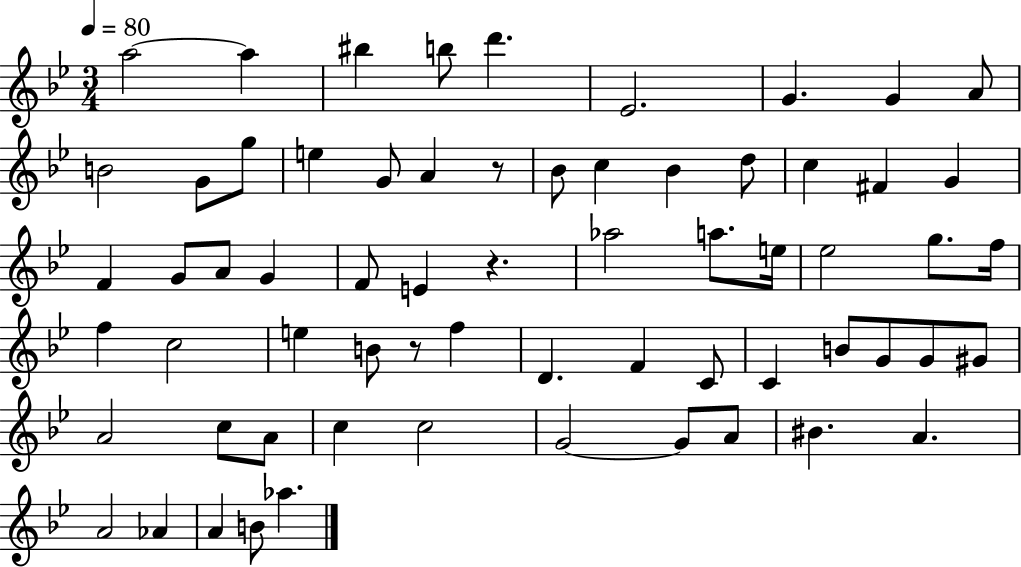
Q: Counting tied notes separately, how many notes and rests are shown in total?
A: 65